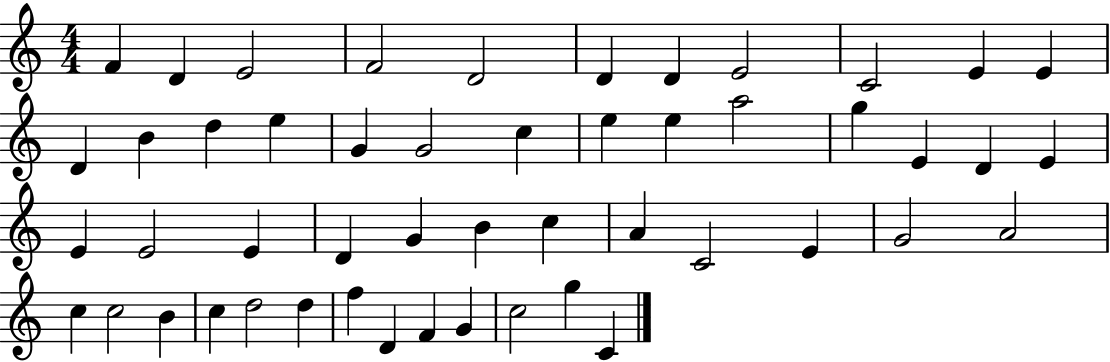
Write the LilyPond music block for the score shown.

{
  \clef treble
  \numericTimeSignature
  \time 4/4
  \key c \major
  f'4 d'4 e'2 | f'2 d'2 | d'4 d'4 e'2 | c'2 e'4 e'4 | \break d'4 b'4 d''4 e''4 | g'4 g'2 c''4 | e''4 e''4 a''2 | g''4 e'4 d'4 e'4 | \break e'4 e'2 e'4 | d'4 g'4 b'4 c''4 | a'4 c'2 e'4 | g'2 a'2 | \break c''4 c''2 b'4 | c''4 d''2 d''4 | f''4 d'4 f'4 g'4 | c''2 g''4 c'4 | \break \bar "|."
}